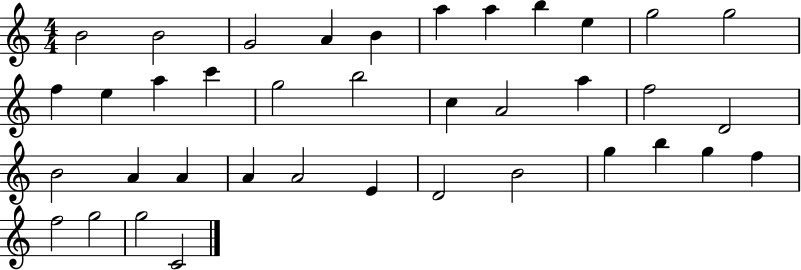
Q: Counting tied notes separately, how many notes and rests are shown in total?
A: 38